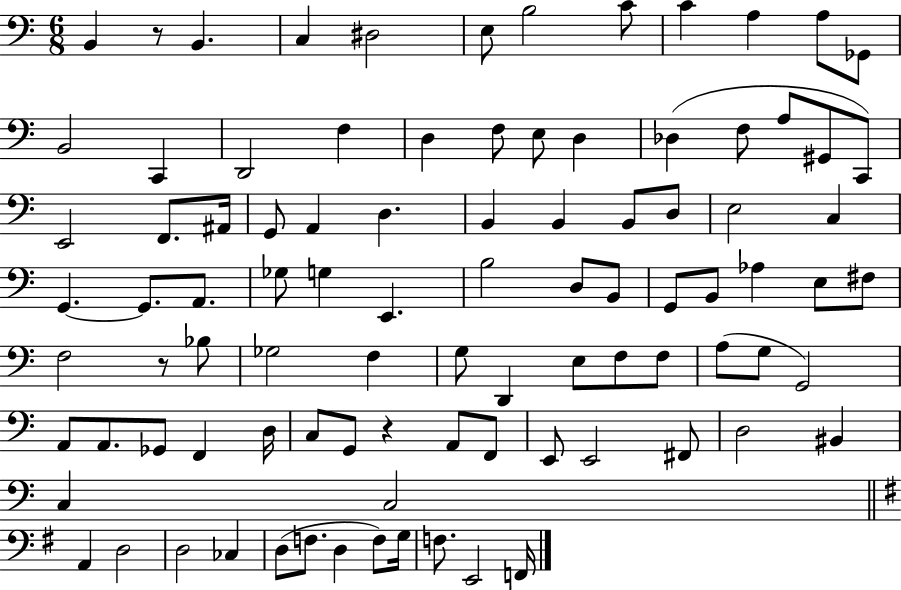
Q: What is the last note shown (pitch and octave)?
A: F2